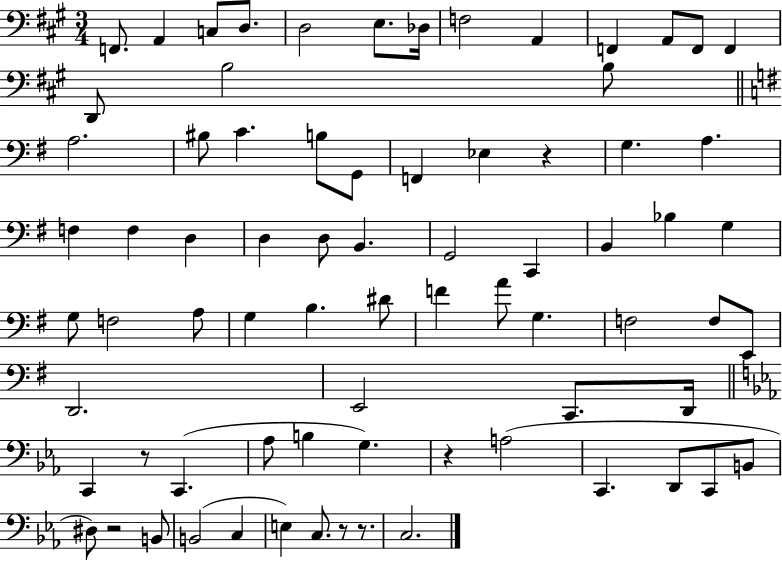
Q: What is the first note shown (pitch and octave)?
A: F2